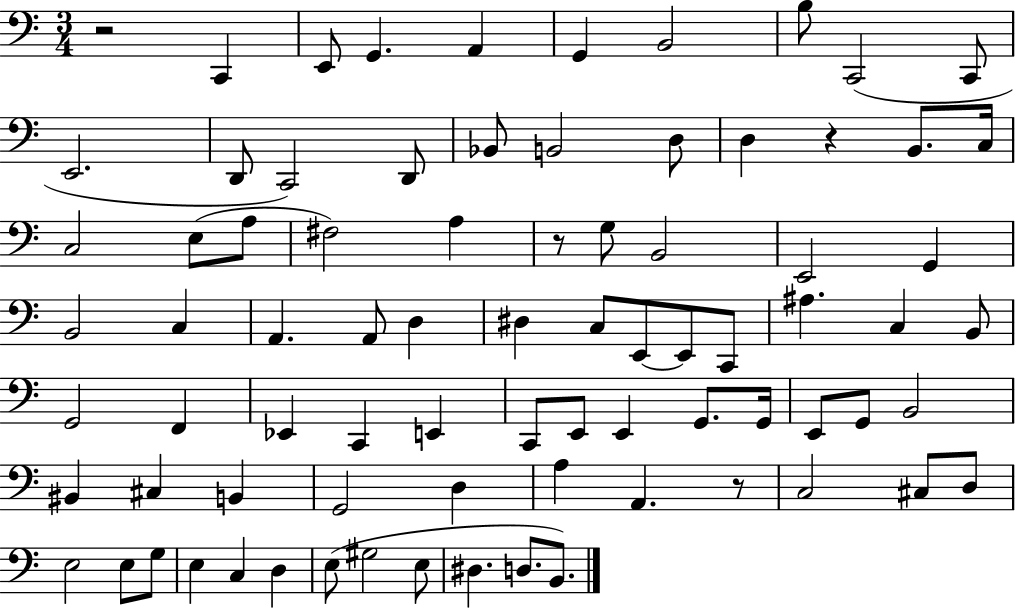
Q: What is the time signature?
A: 3/4